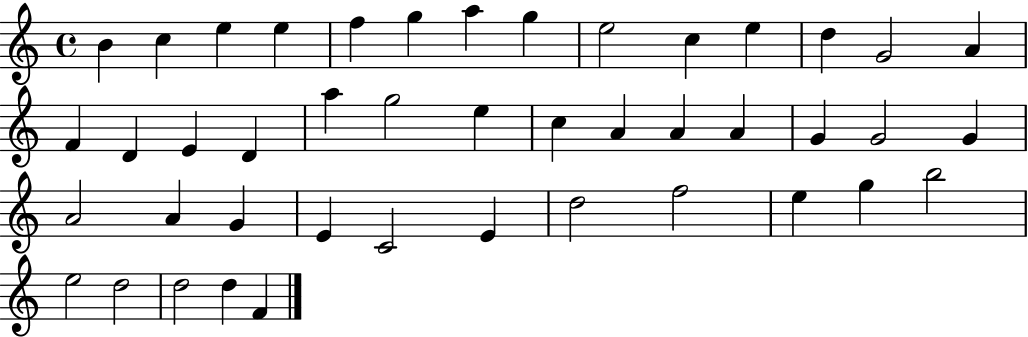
B4/q C5/q E5/q E5/q F5/q G5/q A5/q G5/q E5/h C5/q E5/q D5/q G4/h A4/q F4/q D4/q E4/q D4/q A5/q G5/h E5/q C5/q A4/q A4/q A4/q G4/q G4/h G4/q A4/h A4/q G4/q E4/q C4/h E4/q D5/h F5/h E5/q G5/q B5/h E5/h D5/h D5/h D5/q F4/q